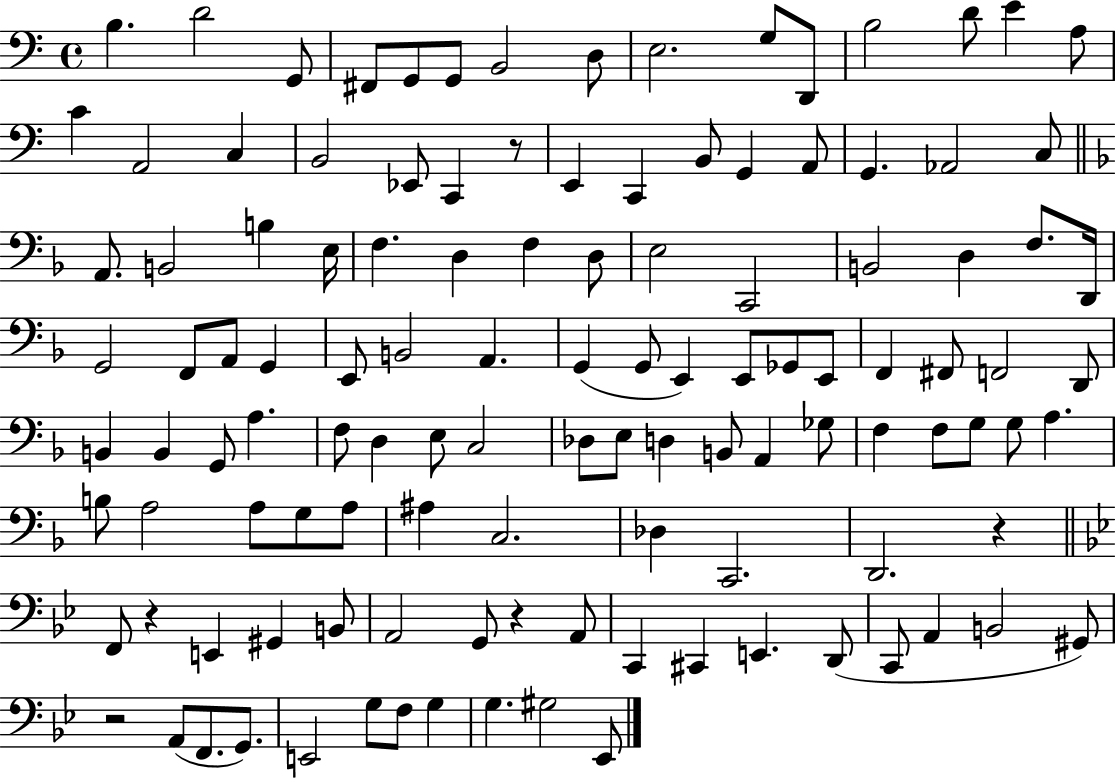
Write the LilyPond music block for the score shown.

{
  \clef bass
  \time 4/4
  \defaultTimeSignature
  \key c \major
  b4. d'2 g,8 | fis,8 g,8 g,8 b,2 d8 | e2. g8 d,8 | b2 d'8 e'4 a8 | \break c'4 a,2 c4 | b,2 ees,8 c,4 r8 | e,4 c,4 b,8 g,4 a,8 | g,4. aes,2 c8 | \break \bar "||" \break \key f \major a,8. b,2 b4 e16 | f4. d4 f4 d8 | e2 c,2 | b,2 d4 f8. d,16 | \break g,2 f,8 a,8 g,4 | e,8 b,2 a,4. | g,4( g,8 e,4) e,8 ges,8 e,8 | f,4 fis,8 f,2 d,8 | \break b,4 b,4 g,8 a4. | f8 d4 e8 c2 | des8 e8 d4 b,8 a,4 ges8 | f4 f8 g8 g8 a4. | \break b8 a2 a8 g8 a8 | ais4 c2. | des4 c,2. | d,2. r4 | \break \bar "||" \break \key bes \major f,8 r4 e,4 gis,4 b,8 | a,2 g,8 r4 a,8 | c,4 cis,4 e,4. d,8( | c,8 a,4 b,2 gis,8) | \break r2 a,8( f,8. g,8.) | e,2 g8 f8 g4 | g4. gis2 ees,8 | \bar "|."
}